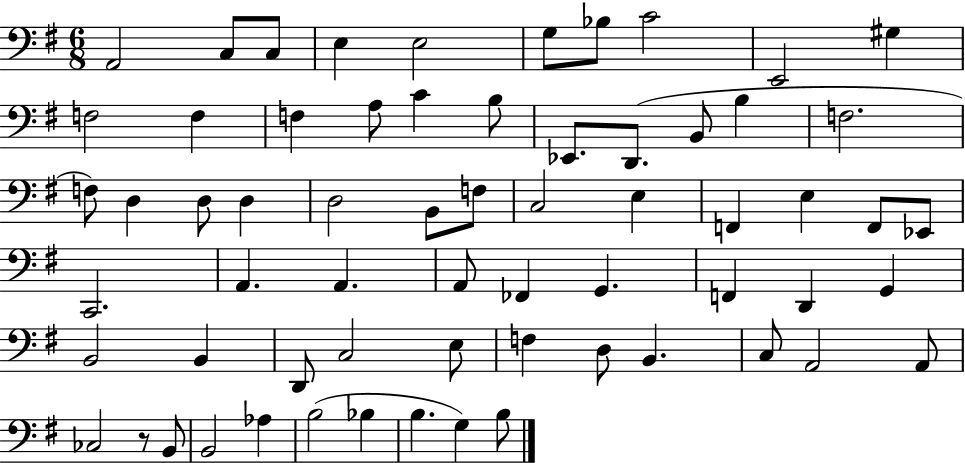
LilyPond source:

{
  \clef bass
  \numericTimeSignature
  \time 6/8
  \key g \major
  a,2 c8 c8 | e4 e2 | g8 bes8 c'2 | e,2 gis4 | \break f2 f4 | f4 a8 c'4 b8 | ees,8. d,8.( b,8 b4 | f2. | \break f8) d4 d8 d4 | d2 b,8 f8 | c2 e4 | f,4 e4 f,8 ees,8 | \break c,2. | a,4. a,4. | a,8 fes,4 g,4. | f,4 d,4 g,4 | \break b,2 b,4 | d,8 c2 e8 | f4 d8 b,4. | c8 a,2 a,8 | \break ces2 r8 b,8 | b,2 aes4 | b2( bes4 | b4. g4) b8 | \break \bar "|."
}